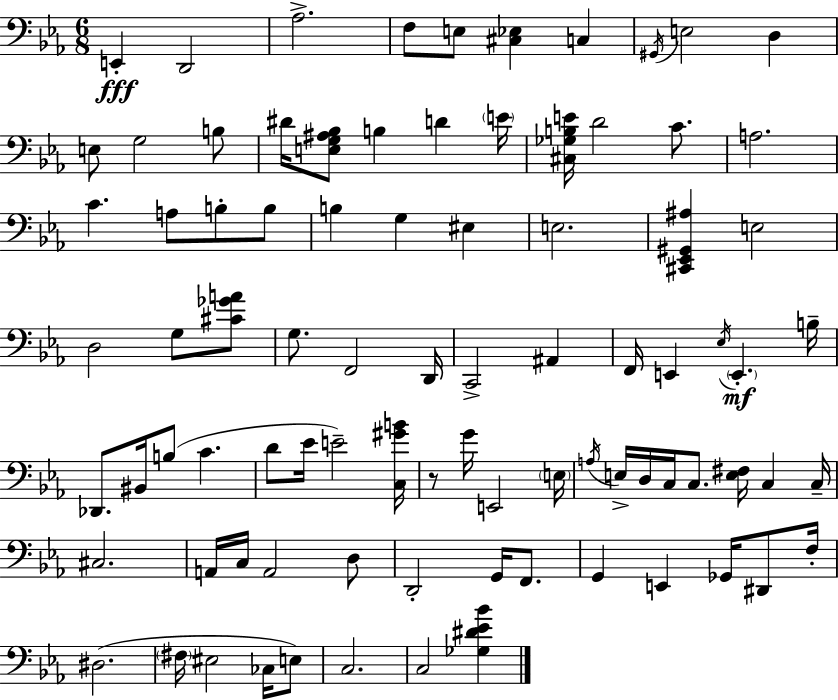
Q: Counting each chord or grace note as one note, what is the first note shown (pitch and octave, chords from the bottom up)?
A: E2